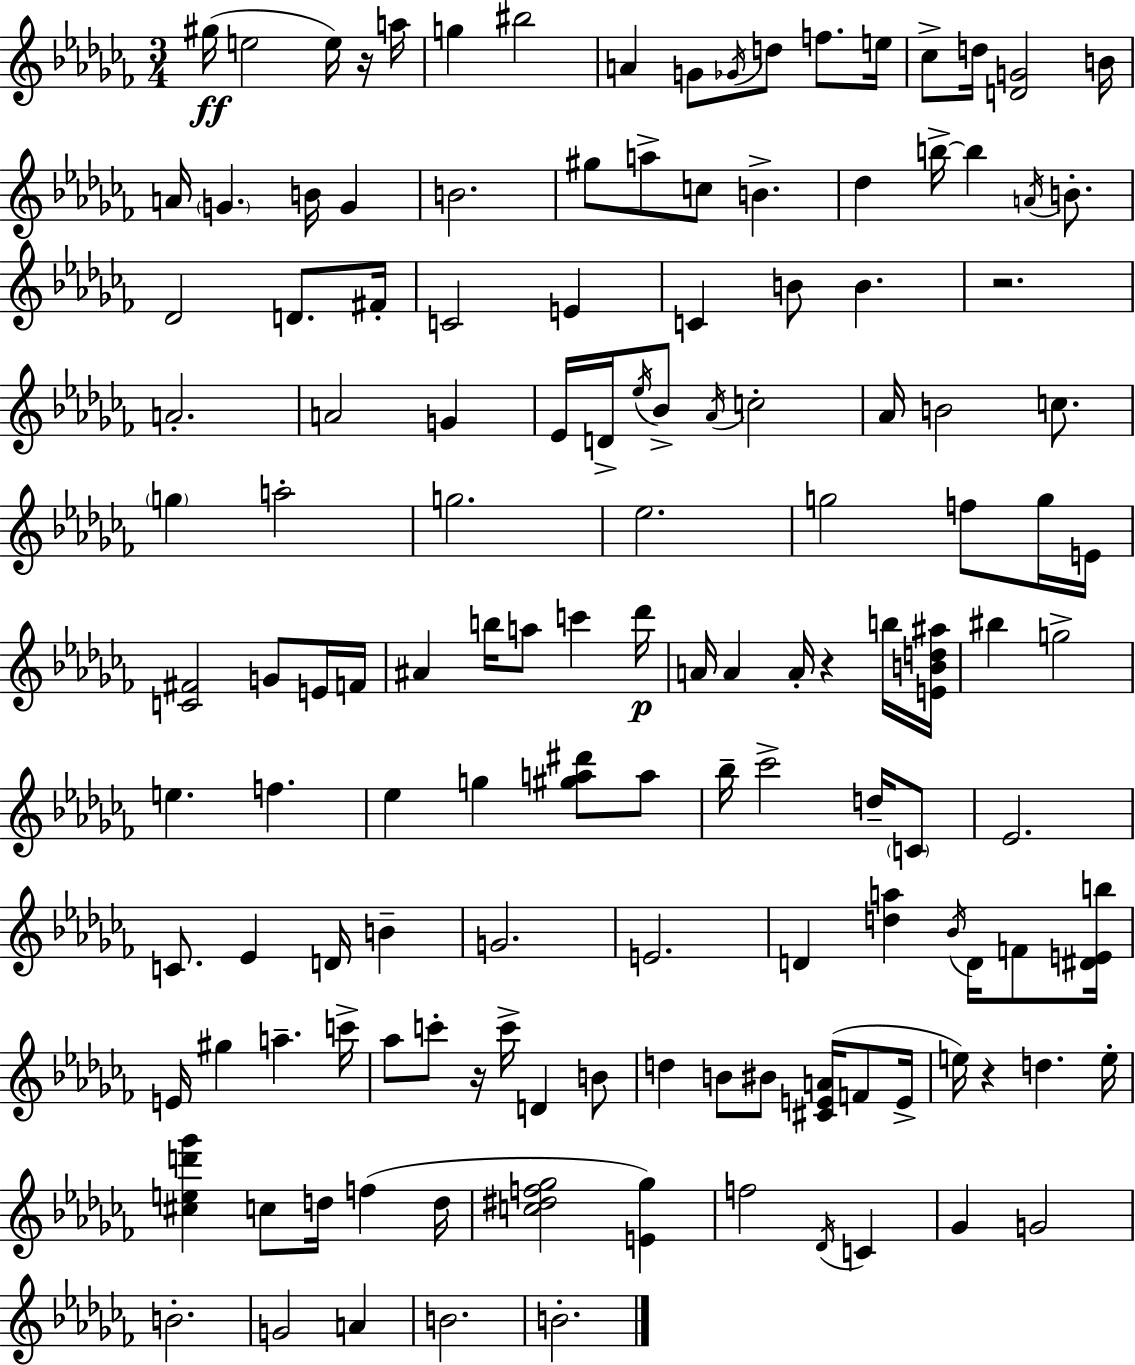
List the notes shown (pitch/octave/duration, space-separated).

G#5/s E5/h E5/s R/s A5/s G5/q B#5/h A4/q G4/e {Gb4/s} D5/e F5/e. E5/s Cb5/e D5/s [D4,G4]/h B4/s A4/s G4/q. B4/s G4/q B4/h. G#5/e A5/e C5/e B4/q. Db5/q B5/s B5/q {A4/s} B4/e. Db4/h D4/e. F#4/s C4/h E4/q C4/q B4/e B4/q. R/h. A4/h. A4/h G4/q Eb4/s D4/s {Eb5/s} Bb4/e {Ab4/s} C5/h Ab4/s B4/h C5/e. G5/q A5/h G5/h. Eb5/h. G5/h F5/e G5/s E4/s [C4,F#4]/h G4/e E4/s F4/s A#4/q B5/s A5/e C6/q Db6/s A4/s A4/q A4/s R/q B5/s [E4,B4,D5,A#5]/s B#5/q G5/h E5/q. F5/q. Eb5/q G5/q [G#5,A5,D#6]/e A5/e Bb5/s Cb6/h D5/s C4/e Eb4/h. C4/e. Eb4/q D4/s B4/q G4/h. E4/h. D4/q [D5,A5]/q {Bb4/s} D4/s F4/e [D#4,E4,B5]/s E4/s G#5/q A5/q. C6/s Ab5/e C6/e R/s C6/s D4/q B4/e D5/q B4/e B#4/e [C#4,E4,A4]/s F4/e E4/s E5/s R/q D5/q. E5/s [C#5,E5,D6,Gb6]/q C5/e D5/s F5/q D5/s [C5,D#5,F5,Gb5]/h [E4,Gb5]/q F5/h {Db4/s} C4/q Gb4/q G4/h B4/h. G4/h A4/q B4/h. B4/h.